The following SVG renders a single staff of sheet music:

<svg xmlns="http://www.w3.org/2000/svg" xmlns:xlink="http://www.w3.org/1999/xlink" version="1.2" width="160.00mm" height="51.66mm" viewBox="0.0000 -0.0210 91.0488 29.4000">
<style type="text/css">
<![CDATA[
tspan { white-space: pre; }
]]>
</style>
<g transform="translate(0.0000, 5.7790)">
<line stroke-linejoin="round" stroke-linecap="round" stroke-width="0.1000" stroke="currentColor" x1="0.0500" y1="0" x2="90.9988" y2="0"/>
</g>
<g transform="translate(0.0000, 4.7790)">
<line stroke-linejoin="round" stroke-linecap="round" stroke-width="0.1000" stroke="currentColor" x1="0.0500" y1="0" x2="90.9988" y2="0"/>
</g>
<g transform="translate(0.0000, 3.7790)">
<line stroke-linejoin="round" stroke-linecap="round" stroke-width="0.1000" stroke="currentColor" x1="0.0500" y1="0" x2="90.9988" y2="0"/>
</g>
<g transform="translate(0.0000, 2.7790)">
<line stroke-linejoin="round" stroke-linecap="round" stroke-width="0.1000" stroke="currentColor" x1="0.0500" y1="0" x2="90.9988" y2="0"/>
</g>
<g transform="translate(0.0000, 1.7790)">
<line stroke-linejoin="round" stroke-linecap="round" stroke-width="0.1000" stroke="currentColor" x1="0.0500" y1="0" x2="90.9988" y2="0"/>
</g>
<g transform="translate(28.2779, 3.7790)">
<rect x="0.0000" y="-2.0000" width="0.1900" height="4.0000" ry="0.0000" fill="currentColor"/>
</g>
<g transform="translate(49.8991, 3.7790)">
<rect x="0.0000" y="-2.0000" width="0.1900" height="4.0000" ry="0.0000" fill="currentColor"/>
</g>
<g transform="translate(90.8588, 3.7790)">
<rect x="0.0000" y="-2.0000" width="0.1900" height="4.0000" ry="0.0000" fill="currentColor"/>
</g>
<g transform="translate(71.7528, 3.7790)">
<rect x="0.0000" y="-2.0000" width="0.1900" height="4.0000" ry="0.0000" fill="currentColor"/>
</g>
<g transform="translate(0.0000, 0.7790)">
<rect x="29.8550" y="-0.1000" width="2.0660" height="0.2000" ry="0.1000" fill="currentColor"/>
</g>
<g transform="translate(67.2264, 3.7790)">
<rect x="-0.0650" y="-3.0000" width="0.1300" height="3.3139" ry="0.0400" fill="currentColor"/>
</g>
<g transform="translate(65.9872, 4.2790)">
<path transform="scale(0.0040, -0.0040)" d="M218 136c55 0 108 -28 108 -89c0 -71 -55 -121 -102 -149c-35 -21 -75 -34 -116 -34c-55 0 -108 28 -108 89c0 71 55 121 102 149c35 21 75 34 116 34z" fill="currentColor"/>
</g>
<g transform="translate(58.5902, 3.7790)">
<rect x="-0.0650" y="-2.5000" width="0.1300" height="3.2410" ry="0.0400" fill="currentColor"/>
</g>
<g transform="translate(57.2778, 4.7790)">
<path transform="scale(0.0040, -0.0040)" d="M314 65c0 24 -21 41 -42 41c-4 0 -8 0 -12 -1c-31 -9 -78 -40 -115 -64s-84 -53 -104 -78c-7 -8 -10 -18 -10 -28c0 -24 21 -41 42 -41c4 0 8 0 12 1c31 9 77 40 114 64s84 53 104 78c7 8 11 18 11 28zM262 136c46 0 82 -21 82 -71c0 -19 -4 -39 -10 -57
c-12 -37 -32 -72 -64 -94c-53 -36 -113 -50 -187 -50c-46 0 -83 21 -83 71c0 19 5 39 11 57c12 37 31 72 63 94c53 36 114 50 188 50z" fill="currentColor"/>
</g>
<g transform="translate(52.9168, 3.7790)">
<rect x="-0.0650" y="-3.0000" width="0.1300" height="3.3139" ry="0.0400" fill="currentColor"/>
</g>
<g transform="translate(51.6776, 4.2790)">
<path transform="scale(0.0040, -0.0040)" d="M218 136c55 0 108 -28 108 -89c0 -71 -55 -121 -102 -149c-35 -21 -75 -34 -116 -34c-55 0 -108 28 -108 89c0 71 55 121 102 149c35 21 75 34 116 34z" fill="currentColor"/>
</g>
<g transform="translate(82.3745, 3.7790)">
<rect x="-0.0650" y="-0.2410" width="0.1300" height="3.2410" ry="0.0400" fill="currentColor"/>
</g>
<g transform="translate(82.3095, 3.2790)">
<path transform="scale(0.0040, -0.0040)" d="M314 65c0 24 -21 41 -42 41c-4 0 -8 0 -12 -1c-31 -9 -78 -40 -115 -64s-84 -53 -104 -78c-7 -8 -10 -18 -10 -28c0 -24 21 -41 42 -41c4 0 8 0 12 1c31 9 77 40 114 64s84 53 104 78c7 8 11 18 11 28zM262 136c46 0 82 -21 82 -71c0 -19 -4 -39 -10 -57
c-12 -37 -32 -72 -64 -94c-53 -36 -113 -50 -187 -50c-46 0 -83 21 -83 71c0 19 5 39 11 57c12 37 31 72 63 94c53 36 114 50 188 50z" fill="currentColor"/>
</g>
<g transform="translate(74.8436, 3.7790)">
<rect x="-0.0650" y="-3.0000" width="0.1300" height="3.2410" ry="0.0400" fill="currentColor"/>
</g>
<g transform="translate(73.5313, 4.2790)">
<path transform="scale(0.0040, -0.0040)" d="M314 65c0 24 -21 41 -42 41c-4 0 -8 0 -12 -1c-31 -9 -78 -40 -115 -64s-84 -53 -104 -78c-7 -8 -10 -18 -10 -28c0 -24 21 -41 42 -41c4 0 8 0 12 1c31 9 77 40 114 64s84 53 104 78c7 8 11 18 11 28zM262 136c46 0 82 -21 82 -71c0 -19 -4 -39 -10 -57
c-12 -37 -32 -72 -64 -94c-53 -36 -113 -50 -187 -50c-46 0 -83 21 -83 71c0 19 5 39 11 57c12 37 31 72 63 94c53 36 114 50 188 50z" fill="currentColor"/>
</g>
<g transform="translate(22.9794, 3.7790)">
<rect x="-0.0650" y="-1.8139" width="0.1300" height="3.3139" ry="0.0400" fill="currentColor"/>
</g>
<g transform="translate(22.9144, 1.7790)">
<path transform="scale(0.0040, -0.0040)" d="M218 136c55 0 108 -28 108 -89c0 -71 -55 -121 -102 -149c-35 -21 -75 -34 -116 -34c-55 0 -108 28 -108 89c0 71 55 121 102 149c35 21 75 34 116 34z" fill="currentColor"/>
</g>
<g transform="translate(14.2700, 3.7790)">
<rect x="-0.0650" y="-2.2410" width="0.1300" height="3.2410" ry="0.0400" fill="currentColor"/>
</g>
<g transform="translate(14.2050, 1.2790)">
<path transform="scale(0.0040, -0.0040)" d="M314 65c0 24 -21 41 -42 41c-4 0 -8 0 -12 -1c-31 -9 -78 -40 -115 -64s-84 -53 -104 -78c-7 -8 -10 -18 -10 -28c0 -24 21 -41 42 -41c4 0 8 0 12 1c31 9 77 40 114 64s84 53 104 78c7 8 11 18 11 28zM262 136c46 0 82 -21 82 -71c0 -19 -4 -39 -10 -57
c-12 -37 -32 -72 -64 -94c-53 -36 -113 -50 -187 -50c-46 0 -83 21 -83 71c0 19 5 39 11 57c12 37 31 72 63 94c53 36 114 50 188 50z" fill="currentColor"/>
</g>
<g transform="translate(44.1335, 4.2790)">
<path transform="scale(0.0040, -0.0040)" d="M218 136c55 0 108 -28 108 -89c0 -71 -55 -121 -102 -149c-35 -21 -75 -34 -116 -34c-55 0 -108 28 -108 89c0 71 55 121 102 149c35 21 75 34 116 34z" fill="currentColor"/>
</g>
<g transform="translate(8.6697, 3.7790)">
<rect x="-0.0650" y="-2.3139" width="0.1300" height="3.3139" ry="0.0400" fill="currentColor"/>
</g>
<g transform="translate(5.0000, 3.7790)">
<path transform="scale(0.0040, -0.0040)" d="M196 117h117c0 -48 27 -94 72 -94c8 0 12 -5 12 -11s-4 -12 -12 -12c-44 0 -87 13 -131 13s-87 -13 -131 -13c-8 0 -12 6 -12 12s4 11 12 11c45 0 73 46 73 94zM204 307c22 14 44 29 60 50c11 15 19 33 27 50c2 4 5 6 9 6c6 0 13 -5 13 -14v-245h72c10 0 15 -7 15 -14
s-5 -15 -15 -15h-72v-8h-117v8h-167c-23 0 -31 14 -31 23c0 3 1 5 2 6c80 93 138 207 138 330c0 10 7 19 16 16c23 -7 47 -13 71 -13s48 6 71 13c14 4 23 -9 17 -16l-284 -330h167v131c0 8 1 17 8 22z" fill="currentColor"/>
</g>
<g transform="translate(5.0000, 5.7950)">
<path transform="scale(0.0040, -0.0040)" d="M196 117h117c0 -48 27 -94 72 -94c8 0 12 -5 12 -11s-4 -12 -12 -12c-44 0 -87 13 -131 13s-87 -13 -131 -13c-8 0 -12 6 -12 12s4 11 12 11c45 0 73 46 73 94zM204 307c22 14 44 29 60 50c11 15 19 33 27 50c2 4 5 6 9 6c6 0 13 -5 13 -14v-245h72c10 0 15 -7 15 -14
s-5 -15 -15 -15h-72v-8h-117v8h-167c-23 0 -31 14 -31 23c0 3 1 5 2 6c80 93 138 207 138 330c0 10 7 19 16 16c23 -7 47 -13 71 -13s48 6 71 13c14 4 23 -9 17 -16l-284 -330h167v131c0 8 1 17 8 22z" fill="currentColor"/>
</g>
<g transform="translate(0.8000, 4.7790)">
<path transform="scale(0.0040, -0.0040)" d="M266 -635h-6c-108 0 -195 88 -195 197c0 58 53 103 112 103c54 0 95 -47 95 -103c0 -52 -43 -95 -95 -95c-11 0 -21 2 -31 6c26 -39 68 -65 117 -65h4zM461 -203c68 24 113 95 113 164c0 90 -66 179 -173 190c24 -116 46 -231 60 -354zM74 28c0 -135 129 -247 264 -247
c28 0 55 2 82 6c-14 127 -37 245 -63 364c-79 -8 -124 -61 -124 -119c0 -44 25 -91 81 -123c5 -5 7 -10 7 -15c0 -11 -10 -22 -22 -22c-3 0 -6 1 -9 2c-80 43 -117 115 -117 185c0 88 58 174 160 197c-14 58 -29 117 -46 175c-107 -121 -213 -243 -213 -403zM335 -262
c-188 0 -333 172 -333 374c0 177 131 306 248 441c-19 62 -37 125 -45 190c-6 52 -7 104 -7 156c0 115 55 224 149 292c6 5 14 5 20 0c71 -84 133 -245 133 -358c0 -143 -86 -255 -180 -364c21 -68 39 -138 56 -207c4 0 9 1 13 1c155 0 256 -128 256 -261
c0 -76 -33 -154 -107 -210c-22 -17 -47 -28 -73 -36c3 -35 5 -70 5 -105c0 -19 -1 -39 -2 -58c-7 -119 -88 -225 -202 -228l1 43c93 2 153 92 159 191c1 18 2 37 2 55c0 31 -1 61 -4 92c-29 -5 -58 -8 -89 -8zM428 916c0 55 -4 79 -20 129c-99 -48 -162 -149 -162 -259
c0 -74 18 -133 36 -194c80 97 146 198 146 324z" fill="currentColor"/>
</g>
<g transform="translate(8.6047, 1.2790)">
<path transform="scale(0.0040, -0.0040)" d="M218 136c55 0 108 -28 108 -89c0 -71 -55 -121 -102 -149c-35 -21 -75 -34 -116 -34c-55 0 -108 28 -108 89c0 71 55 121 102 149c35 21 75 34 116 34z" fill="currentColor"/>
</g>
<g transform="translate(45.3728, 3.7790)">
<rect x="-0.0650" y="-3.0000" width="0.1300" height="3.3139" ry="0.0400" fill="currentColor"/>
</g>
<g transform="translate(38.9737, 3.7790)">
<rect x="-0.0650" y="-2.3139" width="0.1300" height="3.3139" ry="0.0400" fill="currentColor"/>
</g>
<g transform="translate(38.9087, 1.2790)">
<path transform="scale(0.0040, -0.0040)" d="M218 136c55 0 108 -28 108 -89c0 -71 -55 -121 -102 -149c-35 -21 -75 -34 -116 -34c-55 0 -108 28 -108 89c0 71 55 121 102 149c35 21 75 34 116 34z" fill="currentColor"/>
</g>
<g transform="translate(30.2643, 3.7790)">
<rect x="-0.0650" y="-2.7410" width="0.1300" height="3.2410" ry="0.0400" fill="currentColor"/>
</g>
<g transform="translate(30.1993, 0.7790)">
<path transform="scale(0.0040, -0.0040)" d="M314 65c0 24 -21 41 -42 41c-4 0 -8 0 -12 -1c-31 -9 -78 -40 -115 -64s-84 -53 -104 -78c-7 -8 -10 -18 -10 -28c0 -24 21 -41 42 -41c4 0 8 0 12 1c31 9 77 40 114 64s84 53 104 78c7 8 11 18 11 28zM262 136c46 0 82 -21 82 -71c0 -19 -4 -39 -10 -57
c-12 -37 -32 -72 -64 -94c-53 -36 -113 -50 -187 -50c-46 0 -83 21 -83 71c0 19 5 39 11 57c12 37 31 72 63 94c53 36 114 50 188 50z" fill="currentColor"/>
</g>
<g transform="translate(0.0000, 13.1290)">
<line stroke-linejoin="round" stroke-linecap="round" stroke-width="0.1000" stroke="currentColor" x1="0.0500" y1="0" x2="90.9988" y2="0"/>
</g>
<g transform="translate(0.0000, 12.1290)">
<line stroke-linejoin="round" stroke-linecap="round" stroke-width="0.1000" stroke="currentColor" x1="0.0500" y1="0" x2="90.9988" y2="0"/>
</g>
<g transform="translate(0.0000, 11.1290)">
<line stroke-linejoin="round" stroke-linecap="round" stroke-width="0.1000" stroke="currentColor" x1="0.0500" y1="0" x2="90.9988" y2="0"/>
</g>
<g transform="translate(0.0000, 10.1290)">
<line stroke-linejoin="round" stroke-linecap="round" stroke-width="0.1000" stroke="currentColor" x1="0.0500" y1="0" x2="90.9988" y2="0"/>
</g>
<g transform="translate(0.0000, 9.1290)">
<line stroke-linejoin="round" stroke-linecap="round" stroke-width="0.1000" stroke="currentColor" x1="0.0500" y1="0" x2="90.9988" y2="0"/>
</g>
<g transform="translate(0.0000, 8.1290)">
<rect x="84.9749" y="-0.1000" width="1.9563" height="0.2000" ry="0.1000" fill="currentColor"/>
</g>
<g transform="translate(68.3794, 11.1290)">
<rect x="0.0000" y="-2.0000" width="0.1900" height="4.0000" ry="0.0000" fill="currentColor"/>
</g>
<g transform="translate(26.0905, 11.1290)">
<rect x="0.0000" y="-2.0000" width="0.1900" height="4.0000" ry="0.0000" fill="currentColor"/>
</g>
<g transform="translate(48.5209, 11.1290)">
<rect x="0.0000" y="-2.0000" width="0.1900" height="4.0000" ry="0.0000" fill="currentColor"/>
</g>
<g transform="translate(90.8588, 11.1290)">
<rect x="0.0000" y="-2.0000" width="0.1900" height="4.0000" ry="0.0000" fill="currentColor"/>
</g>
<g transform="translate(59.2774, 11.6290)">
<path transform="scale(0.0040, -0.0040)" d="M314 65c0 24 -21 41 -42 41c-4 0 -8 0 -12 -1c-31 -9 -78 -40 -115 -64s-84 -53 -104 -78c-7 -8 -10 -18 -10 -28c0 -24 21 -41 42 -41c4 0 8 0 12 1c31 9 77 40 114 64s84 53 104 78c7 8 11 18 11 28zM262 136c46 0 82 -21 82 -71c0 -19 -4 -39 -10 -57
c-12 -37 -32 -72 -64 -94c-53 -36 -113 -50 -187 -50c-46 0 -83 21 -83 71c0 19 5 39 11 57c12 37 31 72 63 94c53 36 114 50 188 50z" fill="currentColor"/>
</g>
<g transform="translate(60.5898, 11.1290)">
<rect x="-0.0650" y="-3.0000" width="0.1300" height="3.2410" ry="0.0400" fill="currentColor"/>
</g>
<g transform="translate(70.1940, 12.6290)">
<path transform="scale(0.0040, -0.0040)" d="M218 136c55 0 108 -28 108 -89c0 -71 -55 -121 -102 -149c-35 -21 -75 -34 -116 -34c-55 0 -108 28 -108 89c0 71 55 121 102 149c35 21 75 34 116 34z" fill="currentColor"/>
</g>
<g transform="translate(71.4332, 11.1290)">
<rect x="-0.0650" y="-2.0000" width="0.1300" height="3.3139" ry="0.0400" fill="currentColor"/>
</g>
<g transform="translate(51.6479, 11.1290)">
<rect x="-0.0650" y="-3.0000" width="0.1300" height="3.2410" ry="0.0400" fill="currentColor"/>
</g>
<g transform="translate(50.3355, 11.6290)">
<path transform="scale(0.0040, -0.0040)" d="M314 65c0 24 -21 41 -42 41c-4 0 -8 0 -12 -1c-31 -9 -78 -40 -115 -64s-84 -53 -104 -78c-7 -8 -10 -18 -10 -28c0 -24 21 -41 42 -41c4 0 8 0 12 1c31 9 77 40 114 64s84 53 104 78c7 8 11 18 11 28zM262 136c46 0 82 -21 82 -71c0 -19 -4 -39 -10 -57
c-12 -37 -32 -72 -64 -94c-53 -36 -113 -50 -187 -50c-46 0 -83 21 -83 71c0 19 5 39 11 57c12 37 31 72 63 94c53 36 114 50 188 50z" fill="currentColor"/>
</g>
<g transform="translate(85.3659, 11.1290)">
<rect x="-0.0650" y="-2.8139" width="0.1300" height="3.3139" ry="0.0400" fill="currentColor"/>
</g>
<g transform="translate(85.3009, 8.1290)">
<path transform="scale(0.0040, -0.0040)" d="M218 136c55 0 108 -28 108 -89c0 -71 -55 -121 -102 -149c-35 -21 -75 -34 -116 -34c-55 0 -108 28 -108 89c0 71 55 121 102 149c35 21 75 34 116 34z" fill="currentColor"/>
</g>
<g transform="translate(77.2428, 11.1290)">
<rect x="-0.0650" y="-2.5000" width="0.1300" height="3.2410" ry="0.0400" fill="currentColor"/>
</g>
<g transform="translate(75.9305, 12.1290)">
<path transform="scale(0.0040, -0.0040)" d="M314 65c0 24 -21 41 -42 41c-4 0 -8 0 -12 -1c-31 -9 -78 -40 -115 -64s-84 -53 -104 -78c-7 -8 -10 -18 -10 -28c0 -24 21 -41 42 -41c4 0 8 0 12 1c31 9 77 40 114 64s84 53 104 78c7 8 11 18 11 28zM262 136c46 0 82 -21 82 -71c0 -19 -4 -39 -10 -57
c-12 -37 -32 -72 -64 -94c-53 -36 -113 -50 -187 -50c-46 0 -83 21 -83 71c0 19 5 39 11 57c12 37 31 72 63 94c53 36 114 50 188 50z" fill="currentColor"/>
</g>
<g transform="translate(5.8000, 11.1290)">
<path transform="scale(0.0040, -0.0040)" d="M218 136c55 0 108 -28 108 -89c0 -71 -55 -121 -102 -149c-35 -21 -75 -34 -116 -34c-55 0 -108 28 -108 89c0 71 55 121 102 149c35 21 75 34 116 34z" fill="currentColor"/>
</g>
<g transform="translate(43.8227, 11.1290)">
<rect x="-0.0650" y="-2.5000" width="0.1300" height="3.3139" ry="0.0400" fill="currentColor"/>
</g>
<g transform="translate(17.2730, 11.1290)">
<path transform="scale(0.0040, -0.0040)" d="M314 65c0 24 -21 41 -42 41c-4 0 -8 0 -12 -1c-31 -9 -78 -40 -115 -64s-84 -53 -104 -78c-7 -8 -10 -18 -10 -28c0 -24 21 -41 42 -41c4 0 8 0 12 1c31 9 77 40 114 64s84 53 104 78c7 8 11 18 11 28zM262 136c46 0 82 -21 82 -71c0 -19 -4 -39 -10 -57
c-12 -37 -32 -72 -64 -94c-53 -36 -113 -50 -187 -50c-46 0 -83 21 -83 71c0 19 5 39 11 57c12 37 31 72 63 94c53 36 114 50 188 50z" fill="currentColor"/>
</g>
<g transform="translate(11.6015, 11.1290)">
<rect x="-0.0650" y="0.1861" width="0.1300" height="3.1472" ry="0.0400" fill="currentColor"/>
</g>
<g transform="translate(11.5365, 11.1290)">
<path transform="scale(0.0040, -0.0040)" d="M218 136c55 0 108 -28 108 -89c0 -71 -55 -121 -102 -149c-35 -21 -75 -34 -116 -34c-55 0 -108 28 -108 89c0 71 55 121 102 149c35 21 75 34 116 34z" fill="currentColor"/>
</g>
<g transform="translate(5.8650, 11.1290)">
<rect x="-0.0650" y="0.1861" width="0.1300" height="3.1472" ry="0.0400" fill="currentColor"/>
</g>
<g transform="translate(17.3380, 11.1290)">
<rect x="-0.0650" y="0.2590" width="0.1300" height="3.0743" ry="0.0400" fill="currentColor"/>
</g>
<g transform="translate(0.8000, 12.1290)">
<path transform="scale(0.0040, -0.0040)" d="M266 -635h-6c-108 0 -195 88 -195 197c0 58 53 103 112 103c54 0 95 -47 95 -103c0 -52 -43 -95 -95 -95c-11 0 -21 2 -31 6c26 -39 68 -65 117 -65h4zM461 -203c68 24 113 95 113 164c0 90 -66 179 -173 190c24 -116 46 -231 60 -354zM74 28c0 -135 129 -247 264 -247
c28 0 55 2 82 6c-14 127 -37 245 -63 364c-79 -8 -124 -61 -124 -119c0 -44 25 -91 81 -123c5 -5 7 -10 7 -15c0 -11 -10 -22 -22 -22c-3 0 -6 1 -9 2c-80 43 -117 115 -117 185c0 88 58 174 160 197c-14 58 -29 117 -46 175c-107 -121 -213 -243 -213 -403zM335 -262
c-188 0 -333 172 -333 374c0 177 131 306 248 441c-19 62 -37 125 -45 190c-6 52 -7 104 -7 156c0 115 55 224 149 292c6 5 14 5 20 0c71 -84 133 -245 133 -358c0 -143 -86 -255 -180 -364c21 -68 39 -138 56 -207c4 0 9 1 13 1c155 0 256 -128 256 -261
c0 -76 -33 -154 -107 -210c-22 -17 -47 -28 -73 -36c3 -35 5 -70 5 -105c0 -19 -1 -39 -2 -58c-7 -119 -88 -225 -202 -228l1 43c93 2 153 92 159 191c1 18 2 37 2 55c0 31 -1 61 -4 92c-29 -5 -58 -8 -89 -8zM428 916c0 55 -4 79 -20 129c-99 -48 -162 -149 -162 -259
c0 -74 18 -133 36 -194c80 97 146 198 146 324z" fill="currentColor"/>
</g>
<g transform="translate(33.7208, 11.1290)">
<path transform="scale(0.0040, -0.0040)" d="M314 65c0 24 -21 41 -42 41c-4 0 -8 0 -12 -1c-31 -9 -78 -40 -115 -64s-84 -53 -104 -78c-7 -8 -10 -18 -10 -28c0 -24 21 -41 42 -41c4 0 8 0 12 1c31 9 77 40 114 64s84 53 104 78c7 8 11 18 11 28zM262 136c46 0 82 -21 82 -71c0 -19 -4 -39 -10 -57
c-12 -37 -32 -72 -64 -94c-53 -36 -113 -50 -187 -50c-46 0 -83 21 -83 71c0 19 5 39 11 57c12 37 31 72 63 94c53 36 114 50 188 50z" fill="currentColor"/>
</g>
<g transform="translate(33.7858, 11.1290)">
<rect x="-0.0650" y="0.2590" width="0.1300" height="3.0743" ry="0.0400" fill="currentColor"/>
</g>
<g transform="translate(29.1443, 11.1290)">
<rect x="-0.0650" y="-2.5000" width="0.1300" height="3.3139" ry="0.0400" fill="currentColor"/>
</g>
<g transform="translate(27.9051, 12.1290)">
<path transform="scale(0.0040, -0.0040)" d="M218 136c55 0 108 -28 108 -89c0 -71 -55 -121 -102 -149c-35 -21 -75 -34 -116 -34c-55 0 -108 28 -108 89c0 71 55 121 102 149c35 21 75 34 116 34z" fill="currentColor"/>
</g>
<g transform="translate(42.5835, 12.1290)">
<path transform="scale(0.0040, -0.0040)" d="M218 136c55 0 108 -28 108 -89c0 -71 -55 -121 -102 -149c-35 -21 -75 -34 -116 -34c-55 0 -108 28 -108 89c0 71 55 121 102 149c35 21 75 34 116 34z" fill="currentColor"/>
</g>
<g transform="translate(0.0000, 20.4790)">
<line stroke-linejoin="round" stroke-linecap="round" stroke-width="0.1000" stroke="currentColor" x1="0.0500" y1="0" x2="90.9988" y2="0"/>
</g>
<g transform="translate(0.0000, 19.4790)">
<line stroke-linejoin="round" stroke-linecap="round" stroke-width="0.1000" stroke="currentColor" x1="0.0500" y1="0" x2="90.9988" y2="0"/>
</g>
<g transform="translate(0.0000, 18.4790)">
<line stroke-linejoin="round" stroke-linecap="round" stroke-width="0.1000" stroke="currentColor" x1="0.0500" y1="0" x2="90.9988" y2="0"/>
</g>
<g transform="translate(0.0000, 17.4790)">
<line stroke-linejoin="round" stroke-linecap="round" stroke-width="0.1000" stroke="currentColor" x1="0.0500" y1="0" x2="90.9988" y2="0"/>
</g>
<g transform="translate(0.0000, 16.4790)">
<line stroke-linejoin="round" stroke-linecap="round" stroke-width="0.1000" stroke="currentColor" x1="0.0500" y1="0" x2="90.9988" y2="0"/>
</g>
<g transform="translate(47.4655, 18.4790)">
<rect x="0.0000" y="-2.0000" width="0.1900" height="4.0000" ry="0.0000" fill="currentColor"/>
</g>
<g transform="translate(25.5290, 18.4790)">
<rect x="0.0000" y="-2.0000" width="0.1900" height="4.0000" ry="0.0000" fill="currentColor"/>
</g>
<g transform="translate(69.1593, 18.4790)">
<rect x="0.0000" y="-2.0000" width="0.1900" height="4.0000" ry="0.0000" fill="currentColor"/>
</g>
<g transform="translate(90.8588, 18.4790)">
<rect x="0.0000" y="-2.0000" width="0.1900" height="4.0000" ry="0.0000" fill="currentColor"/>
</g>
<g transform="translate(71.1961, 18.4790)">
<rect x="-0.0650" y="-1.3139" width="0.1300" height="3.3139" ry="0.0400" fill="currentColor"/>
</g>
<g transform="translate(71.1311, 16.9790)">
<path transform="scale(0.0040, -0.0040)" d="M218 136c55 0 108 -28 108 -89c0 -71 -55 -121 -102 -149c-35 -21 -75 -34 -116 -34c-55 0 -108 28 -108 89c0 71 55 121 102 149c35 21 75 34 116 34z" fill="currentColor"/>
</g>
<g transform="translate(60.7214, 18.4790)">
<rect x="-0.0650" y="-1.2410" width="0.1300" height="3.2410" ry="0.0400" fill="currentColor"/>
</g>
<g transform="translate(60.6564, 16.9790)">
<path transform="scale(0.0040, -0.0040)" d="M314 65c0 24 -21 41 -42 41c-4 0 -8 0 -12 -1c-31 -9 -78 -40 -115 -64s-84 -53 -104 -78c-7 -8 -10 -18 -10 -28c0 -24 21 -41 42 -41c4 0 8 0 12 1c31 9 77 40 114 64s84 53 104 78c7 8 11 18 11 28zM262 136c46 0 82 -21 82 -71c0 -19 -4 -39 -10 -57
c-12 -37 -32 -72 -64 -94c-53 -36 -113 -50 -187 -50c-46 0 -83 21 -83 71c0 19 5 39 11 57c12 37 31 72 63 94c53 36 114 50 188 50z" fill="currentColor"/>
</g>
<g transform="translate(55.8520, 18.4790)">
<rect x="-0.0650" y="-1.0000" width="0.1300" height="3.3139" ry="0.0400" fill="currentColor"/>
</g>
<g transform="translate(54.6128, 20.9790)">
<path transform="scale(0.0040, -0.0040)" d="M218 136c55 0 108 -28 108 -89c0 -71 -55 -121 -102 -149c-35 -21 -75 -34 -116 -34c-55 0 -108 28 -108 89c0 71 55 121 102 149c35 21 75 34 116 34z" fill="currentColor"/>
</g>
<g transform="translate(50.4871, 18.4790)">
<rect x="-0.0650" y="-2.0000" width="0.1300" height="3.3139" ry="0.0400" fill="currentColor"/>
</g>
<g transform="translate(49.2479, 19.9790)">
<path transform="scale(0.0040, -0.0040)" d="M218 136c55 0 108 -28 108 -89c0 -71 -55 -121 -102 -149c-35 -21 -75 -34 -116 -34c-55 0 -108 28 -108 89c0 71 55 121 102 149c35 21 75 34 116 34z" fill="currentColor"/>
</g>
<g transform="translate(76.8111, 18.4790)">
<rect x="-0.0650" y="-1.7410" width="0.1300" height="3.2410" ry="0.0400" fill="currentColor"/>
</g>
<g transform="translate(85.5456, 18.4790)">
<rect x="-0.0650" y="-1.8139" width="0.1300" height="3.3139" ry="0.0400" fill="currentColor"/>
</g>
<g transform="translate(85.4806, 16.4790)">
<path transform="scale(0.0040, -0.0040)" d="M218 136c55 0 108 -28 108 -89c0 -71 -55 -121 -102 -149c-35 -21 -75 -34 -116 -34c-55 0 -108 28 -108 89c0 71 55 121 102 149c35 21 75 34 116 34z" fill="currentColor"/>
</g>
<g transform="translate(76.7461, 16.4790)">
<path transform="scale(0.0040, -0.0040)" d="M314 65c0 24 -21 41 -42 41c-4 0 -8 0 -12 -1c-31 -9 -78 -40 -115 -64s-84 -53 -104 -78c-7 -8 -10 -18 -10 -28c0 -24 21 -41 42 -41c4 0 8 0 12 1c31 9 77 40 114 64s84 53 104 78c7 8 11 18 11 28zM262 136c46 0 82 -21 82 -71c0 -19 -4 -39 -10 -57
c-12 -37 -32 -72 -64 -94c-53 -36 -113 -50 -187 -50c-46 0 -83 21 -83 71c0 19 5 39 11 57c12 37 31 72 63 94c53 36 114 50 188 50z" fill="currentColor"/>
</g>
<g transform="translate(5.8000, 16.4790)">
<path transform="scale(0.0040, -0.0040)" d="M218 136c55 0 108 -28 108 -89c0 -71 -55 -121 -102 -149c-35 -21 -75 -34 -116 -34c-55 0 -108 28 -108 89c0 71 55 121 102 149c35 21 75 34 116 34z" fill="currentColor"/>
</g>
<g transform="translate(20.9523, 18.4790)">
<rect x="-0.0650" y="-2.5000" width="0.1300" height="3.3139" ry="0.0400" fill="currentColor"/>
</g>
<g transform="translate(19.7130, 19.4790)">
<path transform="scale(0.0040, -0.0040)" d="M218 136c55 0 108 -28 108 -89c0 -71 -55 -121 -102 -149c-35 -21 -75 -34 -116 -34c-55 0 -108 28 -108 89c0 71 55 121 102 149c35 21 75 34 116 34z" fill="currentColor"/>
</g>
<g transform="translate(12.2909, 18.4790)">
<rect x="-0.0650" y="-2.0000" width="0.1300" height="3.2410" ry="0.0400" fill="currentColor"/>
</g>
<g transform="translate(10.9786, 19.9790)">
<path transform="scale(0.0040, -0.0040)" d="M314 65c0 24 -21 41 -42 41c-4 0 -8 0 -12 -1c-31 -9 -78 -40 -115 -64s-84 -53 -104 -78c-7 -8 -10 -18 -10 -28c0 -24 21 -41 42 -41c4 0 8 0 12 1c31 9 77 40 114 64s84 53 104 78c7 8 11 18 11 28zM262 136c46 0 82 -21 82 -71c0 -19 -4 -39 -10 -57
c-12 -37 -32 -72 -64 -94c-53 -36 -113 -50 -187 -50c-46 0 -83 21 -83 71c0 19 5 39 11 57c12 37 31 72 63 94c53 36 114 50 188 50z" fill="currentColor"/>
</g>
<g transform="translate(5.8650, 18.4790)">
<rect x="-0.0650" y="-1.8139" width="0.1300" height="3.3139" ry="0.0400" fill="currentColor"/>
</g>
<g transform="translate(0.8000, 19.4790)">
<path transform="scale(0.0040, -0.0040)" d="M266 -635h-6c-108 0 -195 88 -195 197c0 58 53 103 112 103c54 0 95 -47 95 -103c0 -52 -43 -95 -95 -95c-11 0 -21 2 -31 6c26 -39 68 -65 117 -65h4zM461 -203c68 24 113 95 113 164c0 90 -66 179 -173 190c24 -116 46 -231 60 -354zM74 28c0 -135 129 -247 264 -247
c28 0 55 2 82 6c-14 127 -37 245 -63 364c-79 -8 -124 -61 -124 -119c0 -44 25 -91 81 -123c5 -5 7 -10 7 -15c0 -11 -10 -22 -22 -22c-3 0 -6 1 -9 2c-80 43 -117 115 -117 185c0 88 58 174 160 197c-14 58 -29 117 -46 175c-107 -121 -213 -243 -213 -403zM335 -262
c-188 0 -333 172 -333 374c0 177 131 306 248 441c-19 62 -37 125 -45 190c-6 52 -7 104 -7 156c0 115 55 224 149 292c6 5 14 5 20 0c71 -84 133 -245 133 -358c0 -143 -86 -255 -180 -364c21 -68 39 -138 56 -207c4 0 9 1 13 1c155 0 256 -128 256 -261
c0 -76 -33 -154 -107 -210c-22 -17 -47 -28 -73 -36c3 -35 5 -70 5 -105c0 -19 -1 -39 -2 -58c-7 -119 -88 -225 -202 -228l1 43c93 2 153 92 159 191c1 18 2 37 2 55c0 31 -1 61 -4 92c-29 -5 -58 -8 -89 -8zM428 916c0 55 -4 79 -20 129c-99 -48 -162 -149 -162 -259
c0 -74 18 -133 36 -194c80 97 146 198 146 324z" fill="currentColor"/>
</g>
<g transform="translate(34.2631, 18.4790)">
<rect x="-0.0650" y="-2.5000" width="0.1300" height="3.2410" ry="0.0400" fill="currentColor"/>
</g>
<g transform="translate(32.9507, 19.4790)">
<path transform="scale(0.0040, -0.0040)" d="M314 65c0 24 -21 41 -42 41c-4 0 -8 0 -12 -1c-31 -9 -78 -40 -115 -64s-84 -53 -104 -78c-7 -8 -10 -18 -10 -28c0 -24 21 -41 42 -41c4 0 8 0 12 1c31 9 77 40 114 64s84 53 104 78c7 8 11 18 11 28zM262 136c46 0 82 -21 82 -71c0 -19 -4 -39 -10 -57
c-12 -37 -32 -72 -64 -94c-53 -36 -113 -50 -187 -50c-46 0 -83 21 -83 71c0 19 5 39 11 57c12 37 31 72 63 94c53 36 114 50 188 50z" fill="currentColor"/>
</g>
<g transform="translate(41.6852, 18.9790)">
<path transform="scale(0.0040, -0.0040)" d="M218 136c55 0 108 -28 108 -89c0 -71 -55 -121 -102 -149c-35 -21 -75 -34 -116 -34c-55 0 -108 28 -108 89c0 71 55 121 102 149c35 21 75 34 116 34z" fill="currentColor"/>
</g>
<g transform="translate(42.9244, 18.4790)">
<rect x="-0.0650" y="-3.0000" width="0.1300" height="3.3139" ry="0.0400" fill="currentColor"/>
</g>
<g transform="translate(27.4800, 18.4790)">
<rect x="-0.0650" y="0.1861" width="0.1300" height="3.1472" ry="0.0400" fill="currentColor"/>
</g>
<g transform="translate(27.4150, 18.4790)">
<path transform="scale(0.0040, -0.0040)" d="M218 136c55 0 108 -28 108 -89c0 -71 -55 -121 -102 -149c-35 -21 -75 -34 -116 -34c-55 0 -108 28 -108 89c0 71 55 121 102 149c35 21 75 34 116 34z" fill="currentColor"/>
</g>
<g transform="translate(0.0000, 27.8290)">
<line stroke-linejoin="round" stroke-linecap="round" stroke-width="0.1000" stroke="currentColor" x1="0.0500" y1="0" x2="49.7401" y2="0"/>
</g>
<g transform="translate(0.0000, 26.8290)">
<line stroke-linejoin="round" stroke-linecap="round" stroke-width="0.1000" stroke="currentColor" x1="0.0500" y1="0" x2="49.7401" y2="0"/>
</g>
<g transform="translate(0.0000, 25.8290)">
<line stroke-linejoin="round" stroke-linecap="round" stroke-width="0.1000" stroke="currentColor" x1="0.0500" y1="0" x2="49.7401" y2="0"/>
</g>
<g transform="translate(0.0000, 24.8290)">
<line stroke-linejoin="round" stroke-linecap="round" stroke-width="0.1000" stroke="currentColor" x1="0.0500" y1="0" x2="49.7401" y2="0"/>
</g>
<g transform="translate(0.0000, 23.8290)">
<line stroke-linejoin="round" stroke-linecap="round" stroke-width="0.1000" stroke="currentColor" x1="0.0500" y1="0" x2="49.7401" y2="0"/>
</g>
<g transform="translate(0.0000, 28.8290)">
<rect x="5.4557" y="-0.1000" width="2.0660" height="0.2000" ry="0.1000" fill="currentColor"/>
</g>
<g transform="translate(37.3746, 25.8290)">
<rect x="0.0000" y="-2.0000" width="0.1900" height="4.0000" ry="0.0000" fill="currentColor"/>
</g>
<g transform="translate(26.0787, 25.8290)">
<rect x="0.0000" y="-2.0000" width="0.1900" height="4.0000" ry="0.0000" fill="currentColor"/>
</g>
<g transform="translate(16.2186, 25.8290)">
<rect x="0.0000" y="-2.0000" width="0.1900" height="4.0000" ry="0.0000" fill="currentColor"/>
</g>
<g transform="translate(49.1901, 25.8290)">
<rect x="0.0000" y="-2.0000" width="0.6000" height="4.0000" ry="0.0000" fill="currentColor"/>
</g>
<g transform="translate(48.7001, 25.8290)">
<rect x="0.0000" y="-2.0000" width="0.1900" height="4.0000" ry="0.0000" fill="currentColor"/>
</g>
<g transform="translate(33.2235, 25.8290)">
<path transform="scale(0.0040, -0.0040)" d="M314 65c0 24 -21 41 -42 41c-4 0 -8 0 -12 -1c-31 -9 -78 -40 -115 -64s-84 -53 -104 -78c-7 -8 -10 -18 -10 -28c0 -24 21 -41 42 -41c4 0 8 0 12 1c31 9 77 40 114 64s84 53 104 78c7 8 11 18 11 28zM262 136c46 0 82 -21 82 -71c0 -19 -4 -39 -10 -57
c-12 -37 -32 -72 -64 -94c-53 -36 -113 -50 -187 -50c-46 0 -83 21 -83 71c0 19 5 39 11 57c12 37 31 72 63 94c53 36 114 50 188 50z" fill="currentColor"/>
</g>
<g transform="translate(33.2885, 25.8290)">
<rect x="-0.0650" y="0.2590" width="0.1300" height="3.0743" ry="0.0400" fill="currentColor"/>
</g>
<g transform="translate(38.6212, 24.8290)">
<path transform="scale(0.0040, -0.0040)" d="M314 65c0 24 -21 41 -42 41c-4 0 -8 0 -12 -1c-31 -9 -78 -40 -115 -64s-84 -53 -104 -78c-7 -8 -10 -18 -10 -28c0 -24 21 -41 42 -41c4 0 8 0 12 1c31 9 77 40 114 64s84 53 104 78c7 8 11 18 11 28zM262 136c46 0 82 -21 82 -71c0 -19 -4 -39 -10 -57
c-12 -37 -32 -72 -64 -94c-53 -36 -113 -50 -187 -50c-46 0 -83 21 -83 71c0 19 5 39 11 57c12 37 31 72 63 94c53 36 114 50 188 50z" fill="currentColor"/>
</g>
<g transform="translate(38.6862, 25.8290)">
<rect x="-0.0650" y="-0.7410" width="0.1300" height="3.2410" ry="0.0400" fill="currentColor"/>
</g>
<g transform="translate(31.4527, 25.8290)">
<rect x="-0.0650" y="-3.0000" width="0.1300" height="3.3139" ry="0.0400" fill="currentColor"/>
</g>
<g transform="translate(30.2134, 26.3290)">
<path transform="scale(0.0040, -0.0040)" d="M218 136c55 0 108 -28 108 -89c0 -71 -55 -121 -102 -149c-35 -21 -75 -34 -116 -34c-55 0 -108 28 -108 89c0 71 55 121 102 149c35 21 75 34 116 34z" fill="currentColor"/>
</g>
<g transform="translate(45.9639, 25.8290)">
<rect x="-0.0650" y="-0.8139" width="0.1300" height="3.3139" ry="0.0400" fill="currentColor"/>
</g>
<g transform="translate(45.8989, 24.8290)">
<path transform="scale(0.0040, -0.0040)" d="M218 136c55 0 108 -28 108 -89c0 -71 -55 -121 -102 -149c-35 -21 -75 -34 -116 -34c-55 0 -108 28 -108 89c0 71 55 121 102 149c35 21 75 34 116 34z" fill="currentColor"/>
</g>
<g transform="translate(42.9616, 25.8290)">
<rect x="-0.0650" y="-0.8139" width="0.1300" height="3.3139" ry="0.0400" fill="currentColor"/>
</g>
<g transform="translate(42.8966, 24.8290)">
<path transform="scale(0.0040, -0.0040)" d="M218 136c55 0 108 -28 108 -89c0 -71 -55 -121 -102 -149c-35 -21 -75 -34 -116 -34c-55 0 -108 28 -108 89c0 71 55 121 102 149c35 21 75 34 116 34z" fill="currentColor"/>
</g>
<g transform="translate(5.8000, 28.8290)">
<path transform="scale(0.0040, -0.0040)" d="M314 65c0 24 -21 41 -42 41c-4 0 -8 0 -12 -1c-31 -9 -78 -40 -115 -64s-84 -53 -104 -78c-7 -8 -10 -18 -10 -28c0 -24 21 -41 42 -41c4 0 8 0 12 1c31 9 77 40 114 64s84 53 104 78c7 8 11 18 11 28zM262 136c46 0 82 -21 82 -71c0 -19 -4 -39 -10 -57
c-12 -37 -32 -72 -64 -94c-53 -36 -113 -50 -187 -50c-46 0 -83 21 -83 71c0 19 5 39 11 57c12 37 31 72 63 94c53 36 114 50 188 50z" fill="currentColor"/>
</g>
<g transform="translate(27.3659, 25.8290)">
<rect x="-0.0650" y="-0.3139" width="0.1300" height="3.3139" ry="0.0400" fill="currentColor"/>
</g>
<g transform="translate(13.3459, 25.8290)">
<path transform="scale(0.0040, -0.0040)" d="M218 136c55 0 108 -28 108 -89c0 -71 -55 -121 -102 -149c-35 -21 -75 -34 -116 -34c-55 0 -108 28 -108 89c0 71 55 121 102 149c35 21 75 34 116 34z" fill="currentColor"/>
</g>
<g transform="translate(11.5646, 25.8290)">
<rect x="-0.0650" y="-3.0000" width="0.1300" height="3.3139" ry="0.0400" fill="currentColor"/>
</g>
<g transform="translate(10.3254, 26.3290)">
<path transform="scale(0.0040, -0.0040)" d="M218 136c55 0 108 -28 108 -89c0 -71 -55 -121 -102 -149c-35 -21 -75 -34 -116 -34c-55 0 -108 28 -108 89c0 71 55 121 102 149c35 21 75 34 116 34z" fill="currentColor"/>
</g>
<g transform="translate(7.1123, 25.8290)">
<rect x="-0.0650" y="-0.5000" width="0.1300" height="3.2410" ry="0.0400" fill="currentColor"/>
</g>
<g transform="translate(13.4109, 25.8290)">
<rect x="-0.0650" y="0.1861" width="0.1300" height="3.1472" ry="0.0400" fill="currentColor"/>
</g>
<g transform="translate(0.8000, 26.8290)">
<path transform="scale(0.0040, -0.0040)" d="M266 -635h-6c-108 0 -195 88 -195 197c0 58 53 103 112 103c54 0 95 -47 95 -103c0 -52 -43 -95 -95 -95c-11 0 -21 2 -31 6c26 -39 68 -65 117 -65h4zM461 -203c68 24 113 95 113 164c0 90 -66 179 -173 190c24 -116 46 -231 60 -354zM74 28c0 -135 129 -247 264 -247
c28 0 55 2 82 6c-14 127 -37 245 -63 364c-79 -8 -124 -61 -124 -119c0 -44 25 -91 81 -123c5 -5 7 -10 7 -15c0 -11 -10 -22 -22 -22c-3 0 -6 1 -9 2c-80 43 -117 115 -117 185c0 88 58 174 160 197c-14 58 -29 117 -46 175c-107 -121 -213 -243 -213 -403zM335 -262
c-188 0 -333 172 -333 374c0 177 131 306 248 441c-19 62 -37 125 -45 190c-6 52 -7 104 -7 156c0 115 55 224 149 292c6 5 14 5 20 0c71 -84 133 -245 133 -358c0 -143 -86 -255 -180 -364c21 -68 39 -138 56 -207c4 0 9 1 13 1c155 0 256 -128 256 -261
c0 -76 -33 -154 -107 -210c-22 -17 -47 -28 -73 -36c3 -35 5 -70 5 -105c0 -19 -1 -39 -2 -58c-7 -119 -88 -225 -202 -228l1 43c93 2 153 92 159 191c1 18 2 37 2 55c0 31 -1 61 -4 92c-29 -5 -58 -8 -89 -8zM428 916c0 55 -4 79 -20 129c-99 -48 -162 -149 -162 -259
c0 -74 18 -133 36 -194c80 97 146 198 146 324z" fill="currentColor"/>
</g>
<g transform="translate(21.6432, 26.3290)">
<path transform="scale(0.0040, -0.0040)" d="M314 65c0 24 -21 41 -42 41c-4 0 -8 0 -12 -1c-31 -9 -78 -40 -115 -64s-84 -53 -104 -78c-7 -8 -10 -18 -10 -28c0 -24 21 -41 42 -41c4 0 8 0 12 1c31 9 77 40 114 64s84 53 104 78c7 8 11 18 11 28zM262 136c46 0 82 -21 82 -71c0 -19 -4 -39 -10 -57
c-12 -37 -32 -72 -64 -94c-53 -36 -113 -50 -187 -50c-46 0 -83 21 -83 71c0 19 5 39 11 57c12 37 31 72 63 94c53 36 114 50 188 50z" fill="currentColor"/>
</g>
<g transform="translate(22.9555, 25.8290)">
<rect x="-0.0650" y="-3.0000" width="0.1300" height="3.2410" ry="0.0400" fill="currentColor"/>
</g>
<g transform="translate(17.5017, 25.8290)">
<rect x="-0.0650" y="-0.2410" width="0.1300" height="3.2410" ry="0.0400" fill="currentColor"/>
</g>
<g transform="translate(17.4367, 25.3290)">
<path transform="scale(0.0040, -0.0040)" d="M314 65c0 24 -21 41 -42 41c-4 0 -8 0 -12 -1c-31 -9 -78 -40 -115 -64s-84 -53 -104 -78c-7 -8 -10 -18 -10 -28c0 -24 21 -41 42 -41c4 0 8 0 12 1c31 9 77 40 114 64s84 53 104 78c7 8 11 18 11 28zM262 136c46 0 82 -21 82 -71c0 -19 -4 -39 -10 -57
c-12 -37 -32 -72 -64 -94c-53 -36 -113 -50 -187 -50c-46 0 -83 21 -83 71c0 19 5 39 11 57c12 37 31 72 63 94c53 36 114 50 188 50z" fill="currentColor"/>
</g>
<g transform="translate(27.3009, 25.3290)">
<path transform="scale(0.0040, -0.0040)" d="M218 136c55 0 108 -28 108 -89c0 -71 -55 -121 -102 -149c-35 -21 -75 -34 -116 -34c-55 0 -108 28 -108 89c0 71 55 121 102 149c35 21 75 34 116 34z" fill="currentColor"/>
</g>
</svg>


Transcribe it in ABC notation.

X:1
T:
M:4/4
L:1/8
K:C
g2 g4 f2 | a4 g2 A2 | A2 G4 A2 | A4 c4 |
B2 B2 B4 | G2 B4 G2 | A4 A4 | F2 G4 a2 |
f2 F4 G2 | B2 G4 A2 | F2 D2 e4 | e2 f4 f2 |
C4 A2 B2 | c4 A4 | c2 A2 B4 | d4 d2 d2 |]